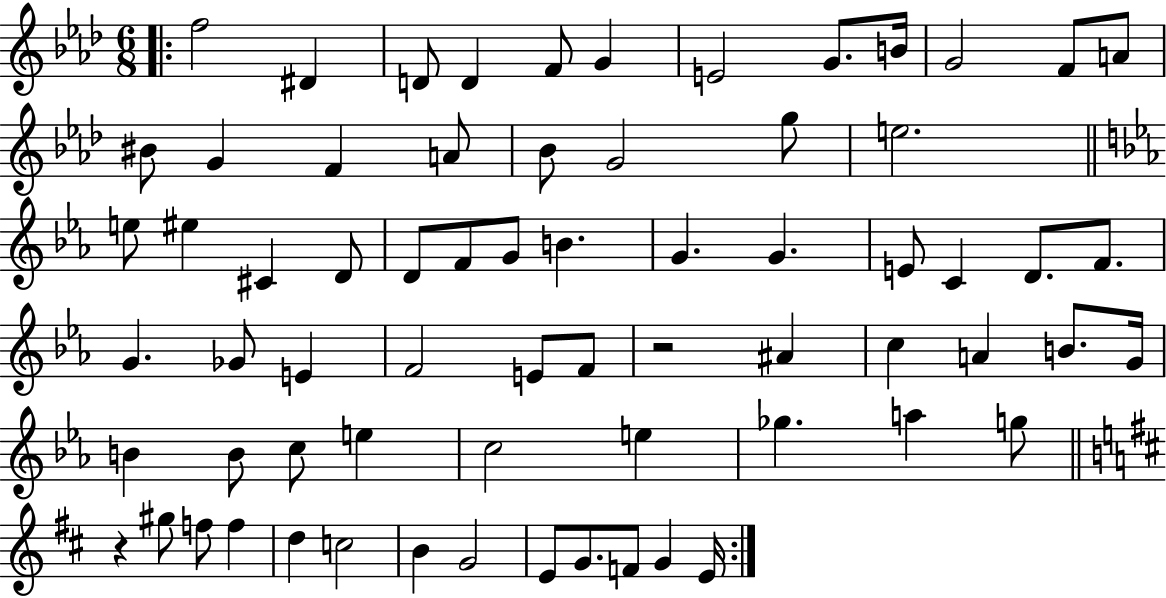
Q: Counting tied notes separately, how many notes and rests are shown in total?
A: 68